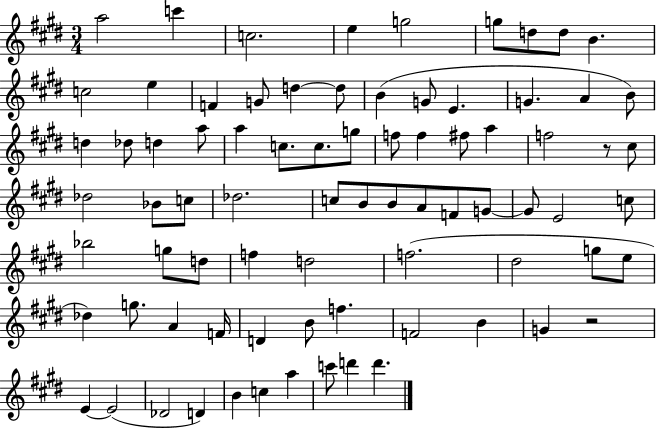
A5/h C6/q C5/h. E5/q G5/h G5/e D5/e D5/e B4/q. C5/h E5/q F4/q G4/e D5/q D5/e B4/q G4/e E4/q. G4/q. A4/q B4/e D5/q Db5/e D5/q A5/e A5/q C5/e. C5/e. G5/e F5/e F5/q F#5/e A5/q F5/h R/e C#5/e Db5/h Bb4/e C5/e Db5/h. C5/e B4/e B4/e A4/e F4/e G4/e G4/e E4/h C5/e Bb5/h G5/e D5/e F5/q D5/h F5/h. D#5/h G5/e E5/e Db5/q G5/e. A4/q F4/s D4/q B4/e F5/q. F4/h B4/q G4/q R/h E4/q E4/h Db4/h D4/q B4/q C5/q A5/q C6/e D6/q D6/q.